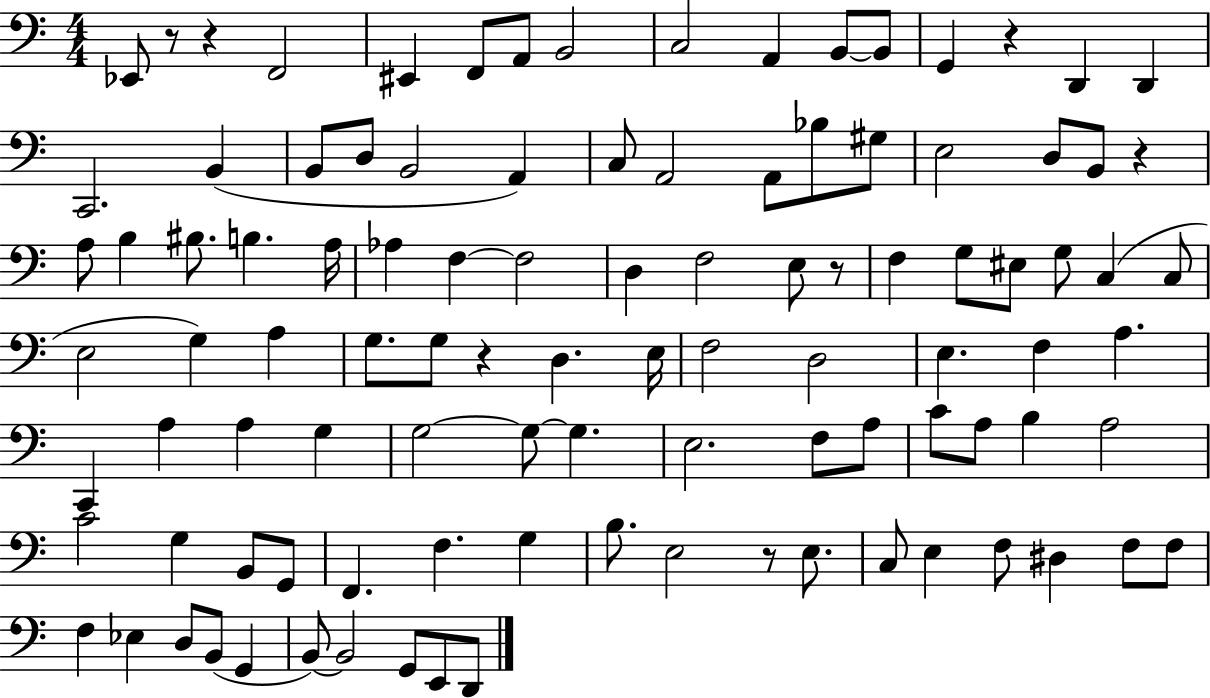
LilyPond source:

{
  \clef bass
  \numericTimeSignature
  \time 4/4
  \key c \major
  ees,8 r8 r4 f,2 | eis,4 f,8 a,8 b,2 | c2 a,4 b,8~ b,8 | g,4 r4 d,4 d,4 | \break c,2. b,4( | b,8 d8 b,2 a,4) | c8 a,2 a,8 bes8 gis8 | e2 d8 b,8 r4 | \break a8 b4 bis8. b4. a16 | aes4 f4~ f2 | d4 f2 e8 r8 | f4 g8 eis8 g8 c4( c8 | \break e2 g4) a4 | g8. g8 r4 d4. e16 | f2 d2 | e4. f4 a4. | \break c,4 a4 a4 g4 | g2~ g8~ g4. | e2. f8 a8 | c'8 a8 b4 a2 | \break c'2 g4 b,8 g,8 | f,4. f4. g4 | b8. e2 r8 e8. | c8 e4 f8 dis4 f8 f8 | \break f4 ees4 d8 b,8( g,4 | b,8~) b,2 g,8 e,8 d,8 | \bar "|."
}